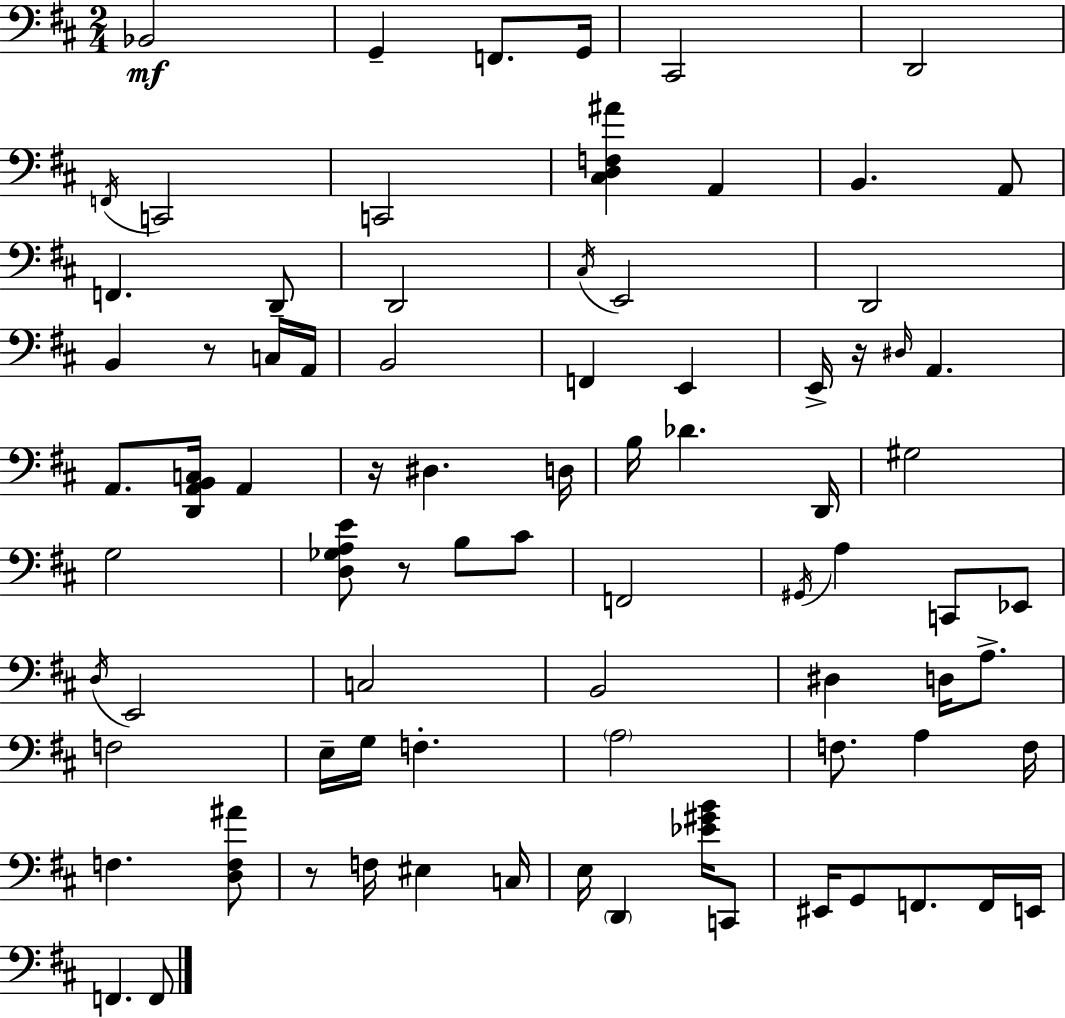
X:1
T:
M:2/4
L:1/8
K:D clef=bass
!mf!_B,,4 | !tenuto!G,,2 =F,,3/2 G,,/2 | C,,4 | D,,4 |
{/=F,,/2} =C,,4 | =C,,4 | [C,D,=F,^A]2 =A,,2 | B,,3 A,, |
=F,,3 !tenuto!D,, | D,,4 | {/C,/2} E,,4 | D,,4 |
B,,2 z =C,/2 A,,/2 | B,,4 | =F,,2 E,,2 | !accent!E,,/2 z/2 {^D,/2} A,,3 |
A,,3/2 [D,,A,,B,,=C,]/2 A,,2 | z/2 ^D,3 =D,/2 | B,/2 _D3 =D,,/2 | ^G,4 |
G,4 | [D,_G,A,E] z B, C | =F,,4 | {/^G,,/2} A,2 =C,, _E,, |
{/D,/2} E,,4 | =C,4 | B,,4 | ^D,2 =D,/2 !accent!A,3/2 |
=F,4 | !tenuto!E,/2 G,/2 .=F,3 | A,4 | =F,3/2 A,2 =F,/2 |
=F,3 [D,=F,^A] | z =F,/2 ^E,2 =C,/2 | E,/2 D,,2 [_E^GB]/2 =C,, | ^E,,/2 G,, =F,,3/2 =F,,/2 =E,,/2 |
=F,,3 =F,, |]